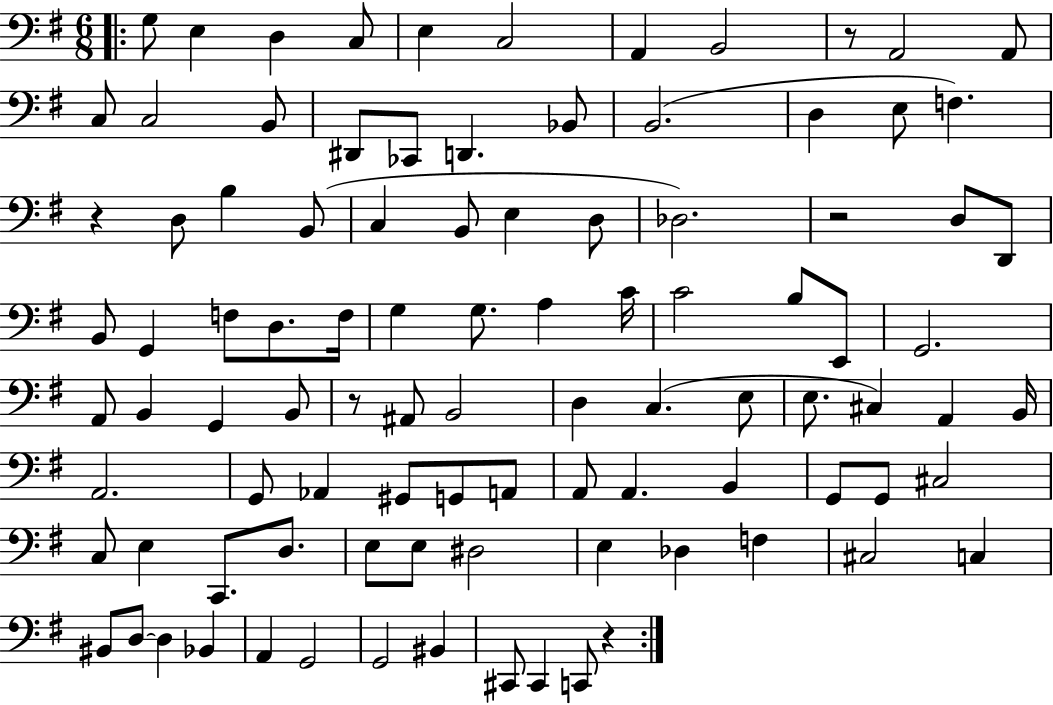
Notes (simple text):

G3/e E3/q D3/q C3/e E3/q C3/h A2/q B2/h R/e A2/h A2/e C3/e C3/h B2/e D#2/e Cb2/e D2/q. Bb2/e B2/h. D3/q E3/e F3/q. R/q D3/e B3/q B2/e C3/q B2/e E3/q D3/e Db3/h. R/h D3/e D2/e B2/e G2/q F3/e D3/e. F3/s G3/q G3/e. A3/q C4/s C4/h B3/e E2/e G2/h. A2/e B2/q G2/q B2/e R/e A#2/e B2/h D3/q C3/q. E3/e E3/e. C#3/q A2/q B2/s A2/h. G2/e Ab2/q G#2/e G2/e A2/e A2/e A2/q. B2/q G2/e G2/e C#3/h C3/e E3/q C2/e. D3/e. E3/e E3/e D#3/h E3/q Db3/q F3/q C#3/h C3/q B#2/e D3/e D3/q Bb2/q A2/q G2/h G2/h B#2/q C#2/e C#2/q C2/e R/q